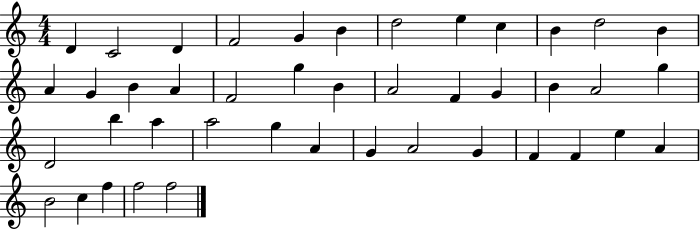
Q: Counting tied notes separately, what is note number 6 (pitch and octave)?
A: B4